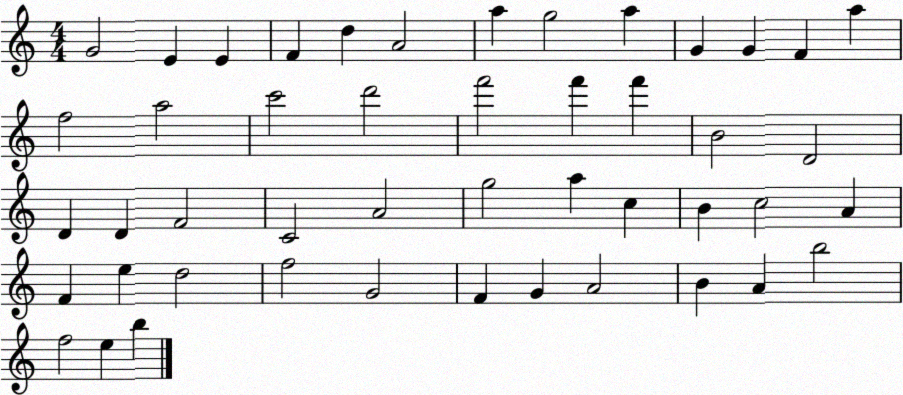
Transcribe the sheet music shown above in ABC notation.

X:1
T:
M:4/4
L:1/8
K:C
G4 E2 E2 | F2 d2 A4 | a2 g4 a2 | G2 G2 F2 a2 |
f4 a4 | c'4 d'4 | f'4 f'2 f'2 | B4 D4 |
D2 D2 F4 | C4 A4 | g4 a2 c2 | B2 c4 A2 |
F2 e2 d4 | f4 G4 | F2 G2 A4 | B2 A2 b4 |
f4 e2 b2 |]